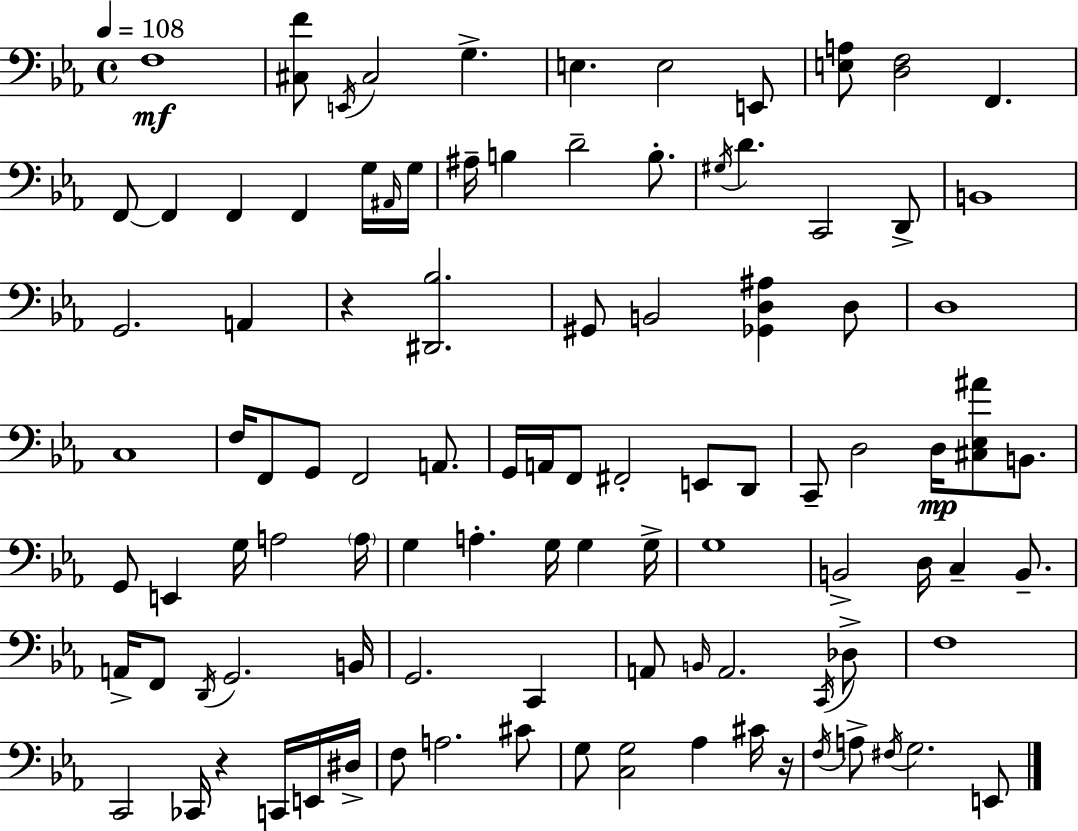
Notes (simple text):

F3/w [C#3,F4]/e {E2/s} C#3/h G3/q. E3/q. E3/h E2/e [E3,A3]/e [D3,F3]/h F2/q. F2/e F2/q F2/q F2/q G3/s {A#2/s} G3/s A#3/s B3/q D4/h B3/e. {G#3/s} D4/q. C2/h D2/e B2/w G2/h. A2/q R/q [D#2,Bb3]/h. G#2/e B2/h [Gb2,D3,A#3]/q D3/e D3/w C3/w F3/s F2/e G2/e F2/h A2/e. G2/s A2/s F2/e F#2/h E2/e D2/e C2/e D3/h D3/s [C#3,Eb3,A#4]/e B2/e. G2/e E2/q G3/s A3/h A3/s G3/q A3/q. G3/s G3/q G3/s G3/w B2/h D3/s C3/q B2/e. A2/s F2/e {D2/s} G2/h. B2/s G2/h. C2/q A2/e {B2/s} A2/h. {C2/s} Db3/e F3/w C2/h Cb2/s R/q C2/s E2/s D#3/s F3/e A3/h. C#4/e G3/e [C3,G3]/h Ab3/q C#4/s R/s {F3/s} A3/e {F#3/s} G3/h. E2/e